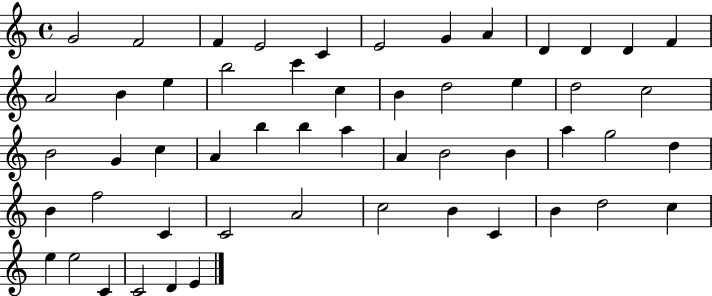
G4/h F4/h F4/q E4/h C4/q E4/h G4/q A4/q D4/q D4/q D4/q F4/q A4/h B4/q E5/q B5/h C6/q C5/q B4/q D5/h E5/q D5/h C5/h B4/h G4/q C5/q A4/q B5/q B5/q A5/q A4/q B4/h B4/q A5/q G5/h D5/q B4/q F5/h C4/q C4/h A4/h C5/h B4/q C4/q B4/q D5/h C5/q E5/q E5/h C4/q C4/h D4/q E4/q